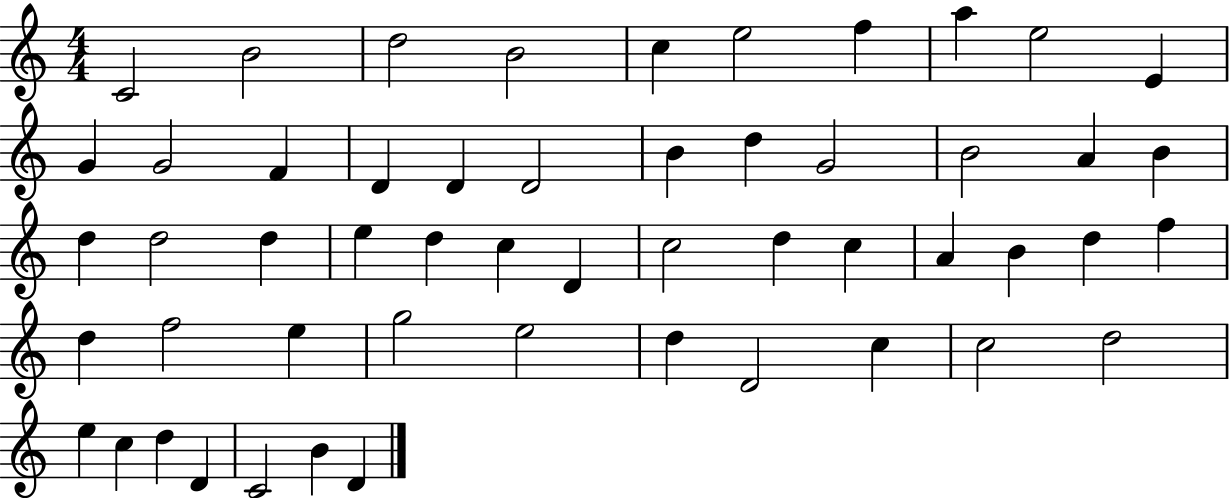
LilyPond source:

{
  \clef treble
  \numericTimeSignature
  \time 4/4
  \key c \major
  c'2 b'2 | d''2 b'2 | c''4 e''2 f''4 | a''4 e''2 e'4 | \break g'4 g'2 f'4 | d'4 d'4 d'2 | b'4 d''4 g'2 | b'2 a'4 b'4 | \break d''4 d''2 d''4 | e''4 d''4 c''4 d'4 | c''2 d''4 c''4 | a'4 b'4 d''4 f''4 | \break d''4 f''2 e''4 | g''2 e''2 | d''4 d'2 c''4 | c''2 d''2 | \break e''4 c''4 d''4 d'4 | c'2 b'4 d'4 | \bar "|."
}